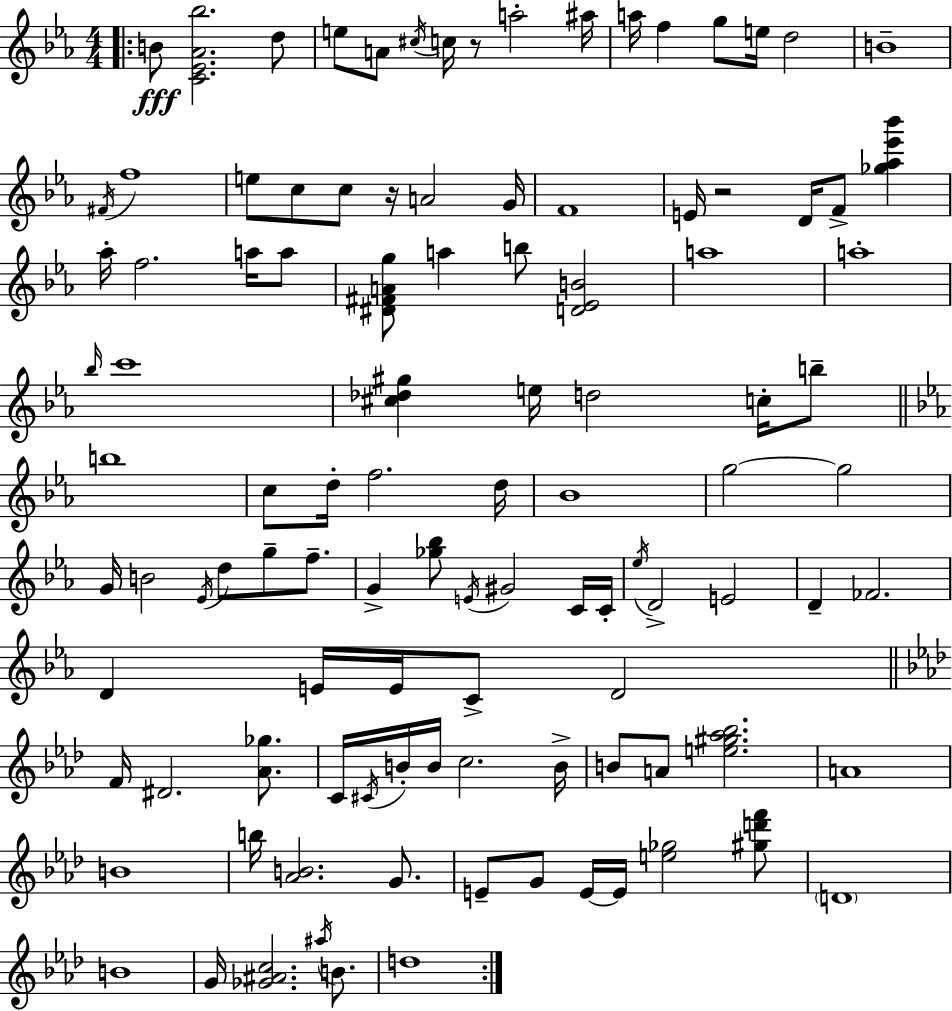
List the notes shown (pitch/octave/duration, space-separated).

B4/e [C4,Eb4,Ab4,Bb5]/h. D5/e E5/e A4/e {C#5/s} C5/s R/e A5/h A#5/s A5/s F5/q G5/e E5/s D5/h B4/w {F#4/s} F5/w E5/e C5/e C5/e R/s A4/h G4/s F4/w E4/s R/h D4/s F4/e [Gb5,Ab5,Eb6,Bb6]/q Ab5/s F5/h. A5/s A5/e [D#4,F#4,A4,G5]/e A5/q B5/e [D4,Eb4,B4]/h A5/w A5/w {Bb5/s} C6/w [C#5,Db5,G#5]/q E5/s D5/h C5/s B5/e B5/w C5/e D5/s F5/h. D5/s Bb4/w G5/h G5/h G4/s B4/h {Eb4/s} D5/e G5/e F5/e. G4/q [Gb5,Bb5]/e {E4/s} G#4/h C4/s C4/s {Eb5/s} D4/h E4/h D4/q Fb4/h. D4/q E4/s E4/s C4/e D4/h F4/s D#4/h. [Ab4,Gb5]/e. C4/s {C#4/s} B4/s B4/s C5/h. B4/s B4/e A4/e [E5,G#5,Ab5,Bb5]/h. A4/w B4/w B5/s [Ab4,B4]/h. G4/e. E4/e G4/e E4/s E4/s [E5,Gb5]/h [G#5,D6,F6]/e D4/w B4/w G4/s [Gb4,A#4,C5]/h. {A#5/s} B4/e. D5/w